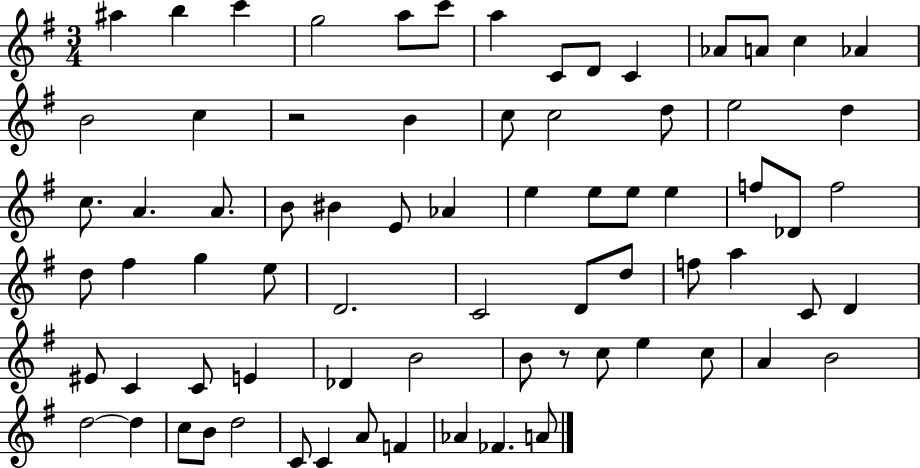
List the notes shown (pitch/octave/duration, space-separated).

A#5/q B5/q C6/q G5/h A5/e C6/e A5/q C4/e D4/e C4/q Ab4/e A4/e C5/q Ab4/q B4/h C5/q R/h B4/q C5/e C5/h D5/e E5/h D5/q C5/e. A4/q. A4/e. B4/e B#4/q E4/e Ab4/q E5/q E5/e E5/e E5/q F5/e Db4/e F5/h D5/e F#5/q G5/q E5/e D4/h. C4/h D4/e D5/e F5/e A5/q C4/e D4/q E#4/e C4/q C4/e E4/q Db4/q B4/h B4/e R/e C5/e E5/q C5/e A4/q B4/h D5/h D5/q C5/e B4/e D5/h C4/e C4/q A4/e F4/q Ab4/q Fb4/q. A4/e